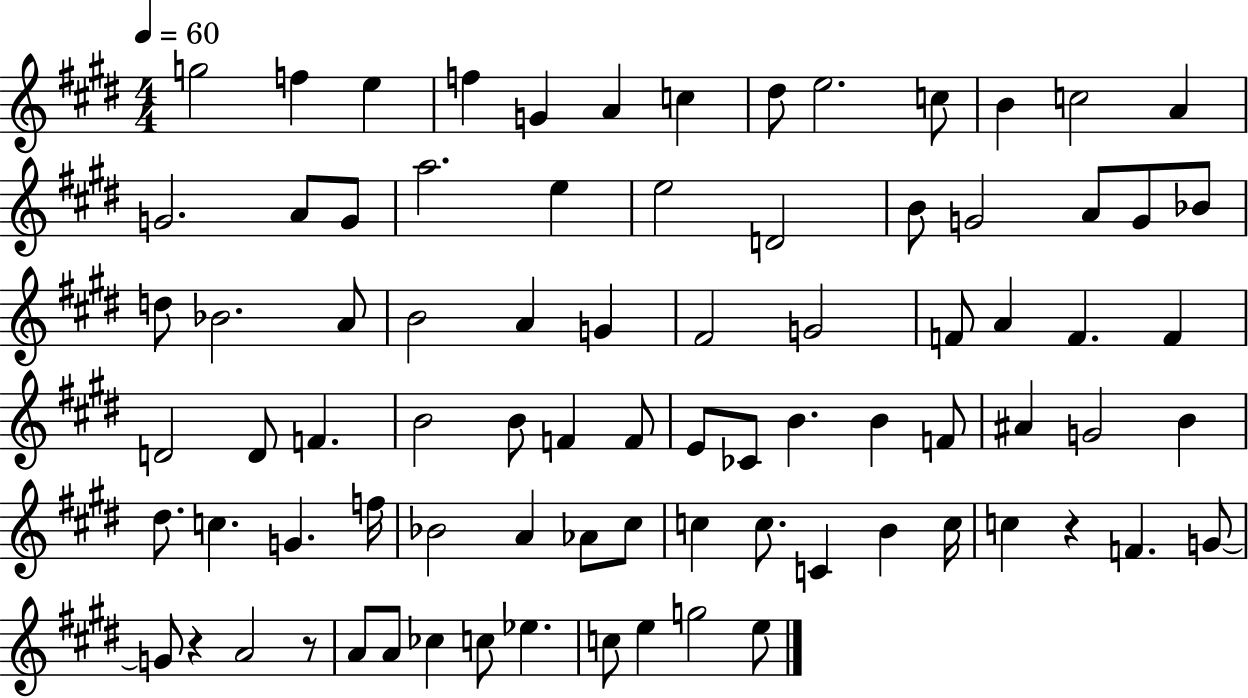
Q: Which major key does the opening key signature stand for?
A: E major